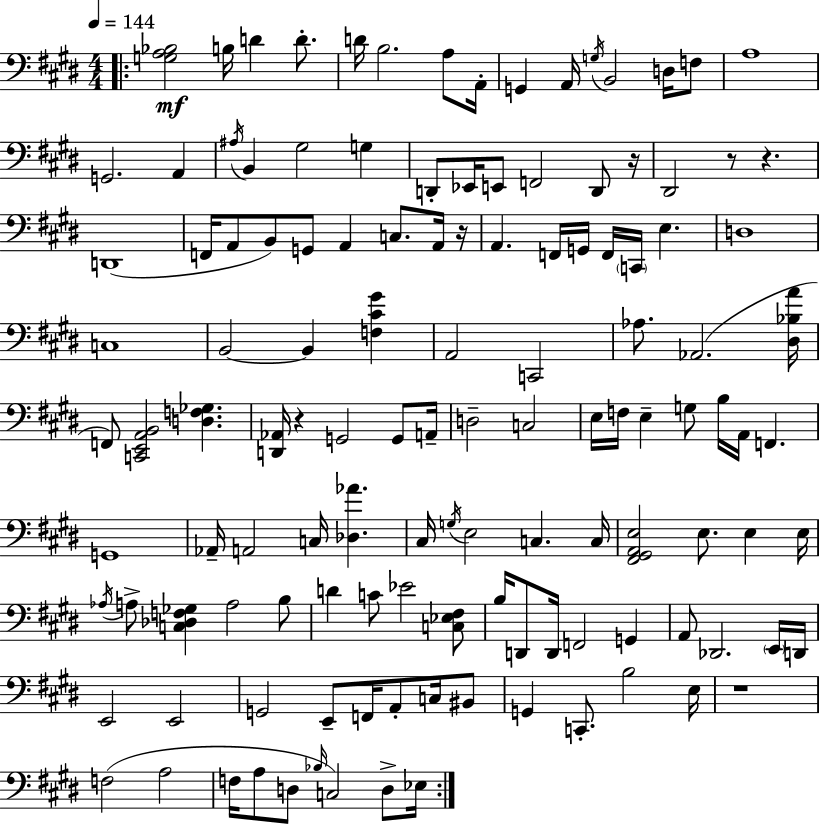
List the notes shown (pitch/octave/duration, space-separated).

[G3,A3,Bb3]/h B3/s D4/q D4/e. D4/s B3/h. A3/e A2/s G2/q A2/s {G3/s} B2/h D3/s F3/e A3/w G2/h. A2/q {A#3/s} B2/q G#3/h G3/q D2/e Eb2/s E2/e F2/h D2/e R/s D#2/h R/e R/q. D2/w F2/s A2/e B2/e G2/e A2/q C3/e. A2/s R/s A2/q. F2/s G2/s F2/s C2/s E3/q. D3/w C3/w B2/h B2/q [F3,C#4,G#4]/q A2/h C2/h Ab3/e. Ab2/h. [D#3,Bb3,A4]/s F2/e [C2,E2,A2,B2]/h [D3,F3,Gb3]/q. [D2,Ab2]/s R/q G2/h G2/e A2/s D3/h C3/h E3/s F3/s E3/q G3/e B3/s A2/s F2/q. G2/w Ab2/s A2/h C3/s [Db3,Ab4]/q. C#3/s {G3/s} E3/h C3/q. C3/s [F#2,G#2,A2,E3]/h E3/e. E3/q E3/s {Ab3/s} A3/e [C3,Db3,F3,Gb3]/q A3/h B3/e D4/q C4/e Eb4/h [C3,Eb3,F#3]/e B3/s D2/e D2/s F2/h G2/q A2/e Db2/h. E2/s D2/s E2/h E2/h G2/h E2/e F2/s A2/e C3/s B#2/e G2/q C2/e. B3/h E3/s R/w F3/h A3/h F3/s A3/e D3/e {Bb3/s} C3/h D3/e Eb3/s